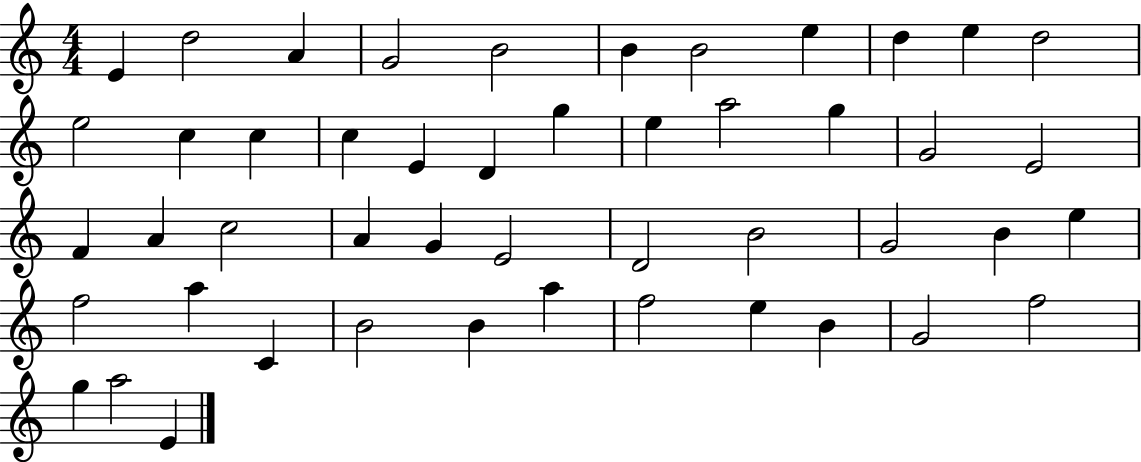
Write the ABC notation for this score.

X:1
T:
M:4/4
L:1/8
K:C
E2 d4 A2 | G4 B4 | B2 B4 e2 | d2 e2 d4 |
e4 c2 c2 | c2 E2 D2 g2 | e2 a4 g2 | G4 E4 |
F2 A2 c4 | A2 G2 E4 | D4 B4 | G4 B2 e2 |
f4 a2 C2 | B4 B2 a2 | f4 e2 B2 | G4 f4 |
g2 a4 E2 |]